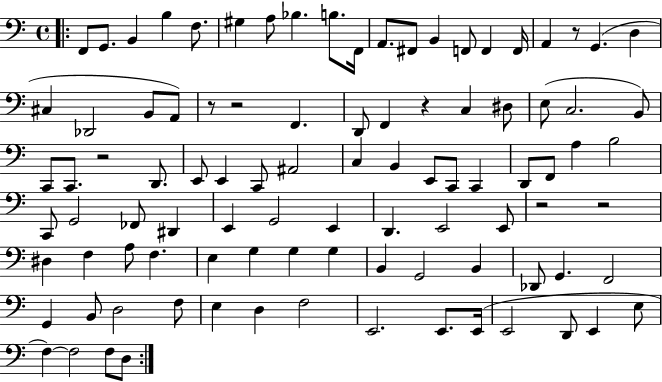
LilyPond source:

{
  \clef bass
  \time 4/4
  \defaultTimeSignature
  \key c \major
  \repeat volta 2 { \bar ".|:" f,8 g,8. b,4 b4 f8. | gis4 a8 bes4. b8. f,16 | a,8. fis,8 b,4 f,8 f,4 f,16 | a,4 r8 g,4.( d4 | \break cis4 des,2 b,8 a,8) | r8 r2 f,4. | d,8 f,4 r4 c4 dis8 | e8( c2. b,8) | \break c,8 c,8. r2 d,8. | e,8 e,4 c,8 ais,2 | c4 b,4 e,8 c,8 c,4 | d,8 f,8 a4 b2 | \break c,8 g,2 fes,8 dis,4 | e,4 g,2 e,4 | d,4. e,2 e,8 | r2 r2 | \break dis4 f4 a8 f4. | e4 g4 g4 g4 | b,4 g,2 b,4 | des,8 g,4. f,2 | \break g,4 b,8 d2 f8 | e4 d4 f2 | e,2. e,8. e,16( | e,2 d,8 e,4 e8 | \break f4~) f2 f8 d8 | }
}